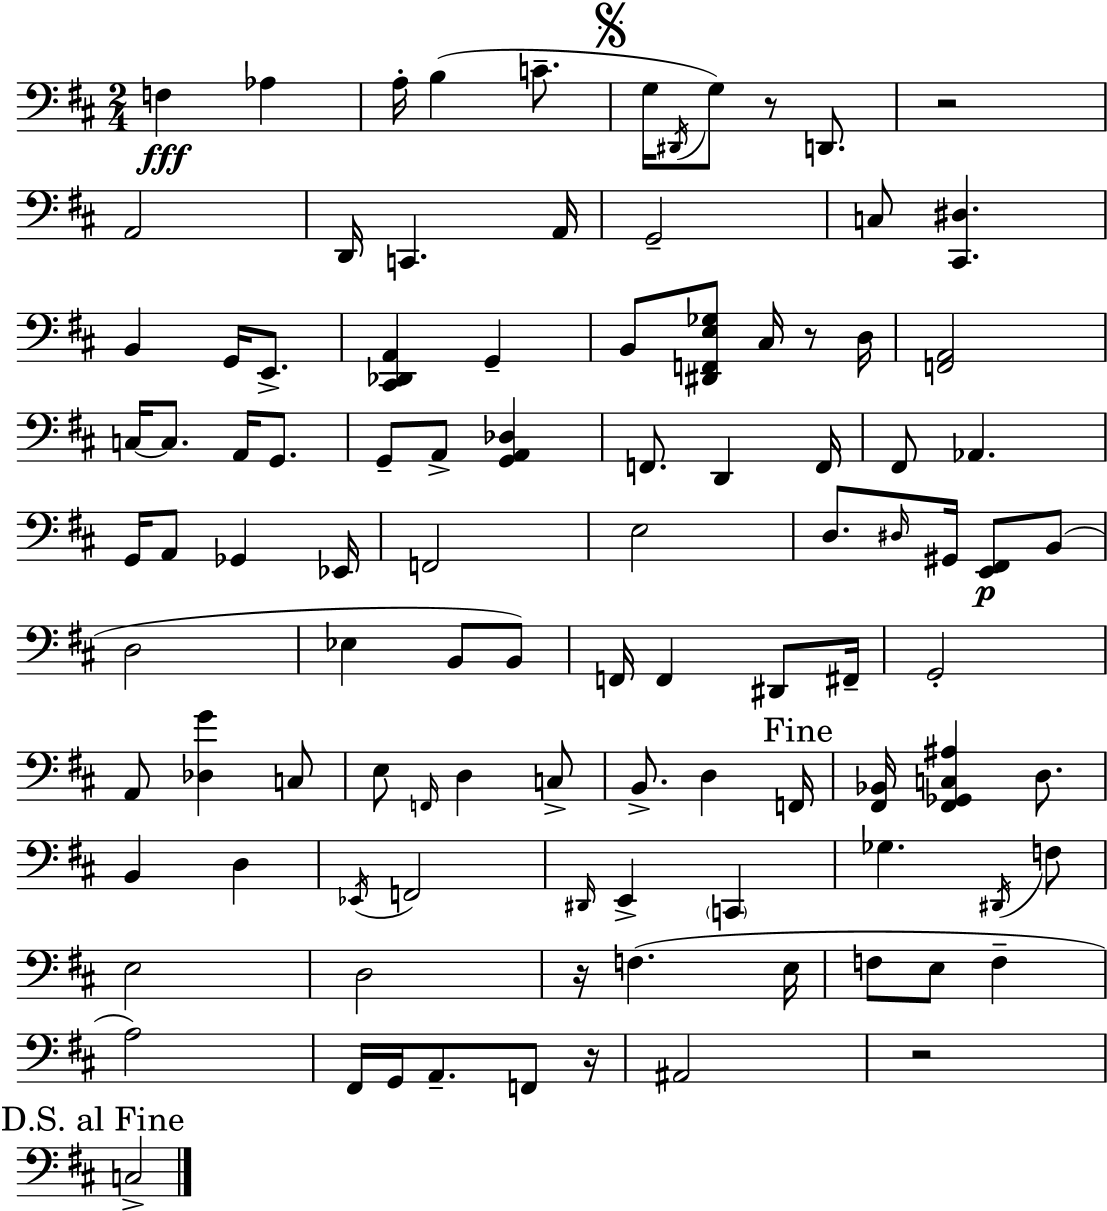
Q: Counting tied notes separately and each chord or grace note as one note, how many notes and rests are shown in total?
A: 101